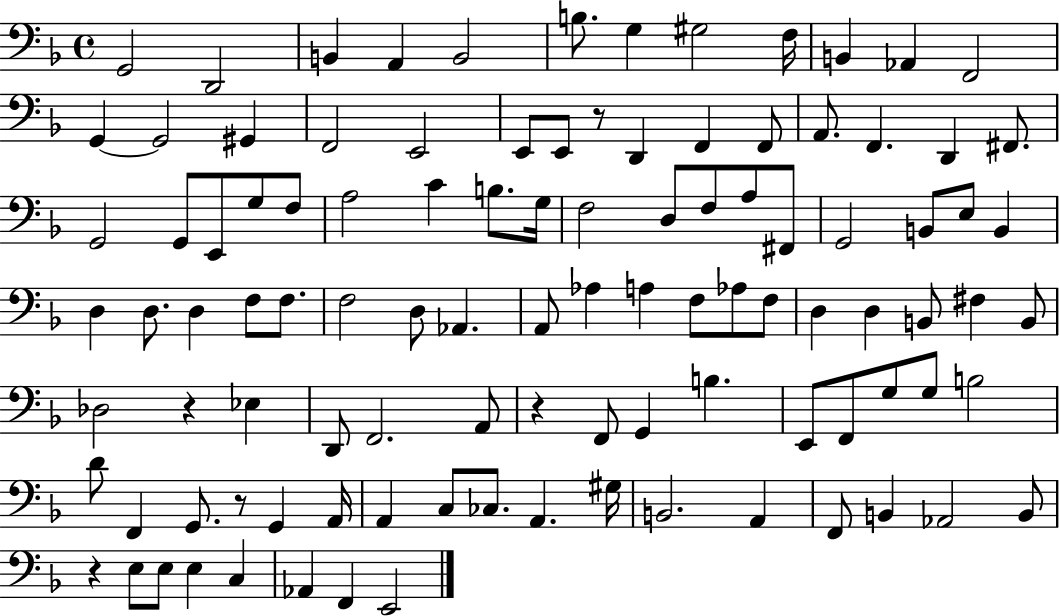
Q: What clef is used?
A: bass